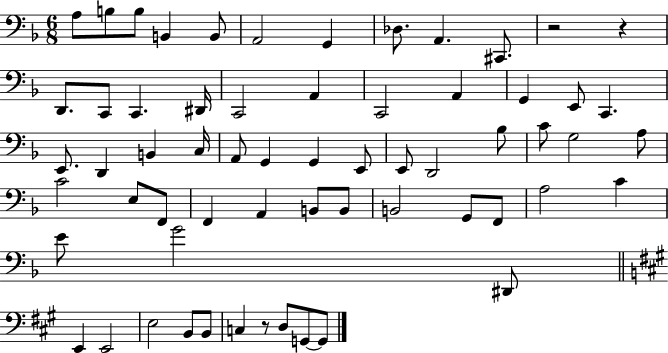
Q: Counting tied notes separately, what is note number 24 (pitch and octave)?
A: B2